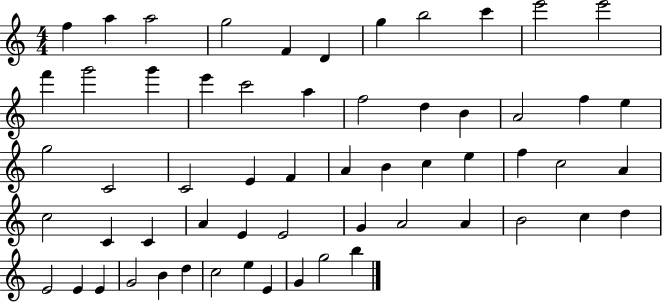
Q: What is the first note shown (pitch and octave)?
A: F5